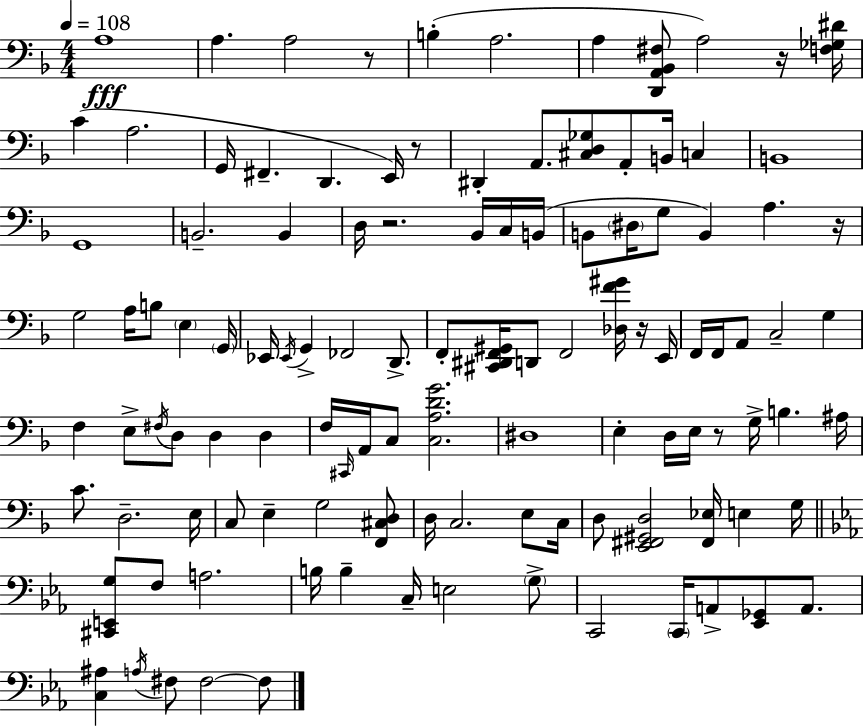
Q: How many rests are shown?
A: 7